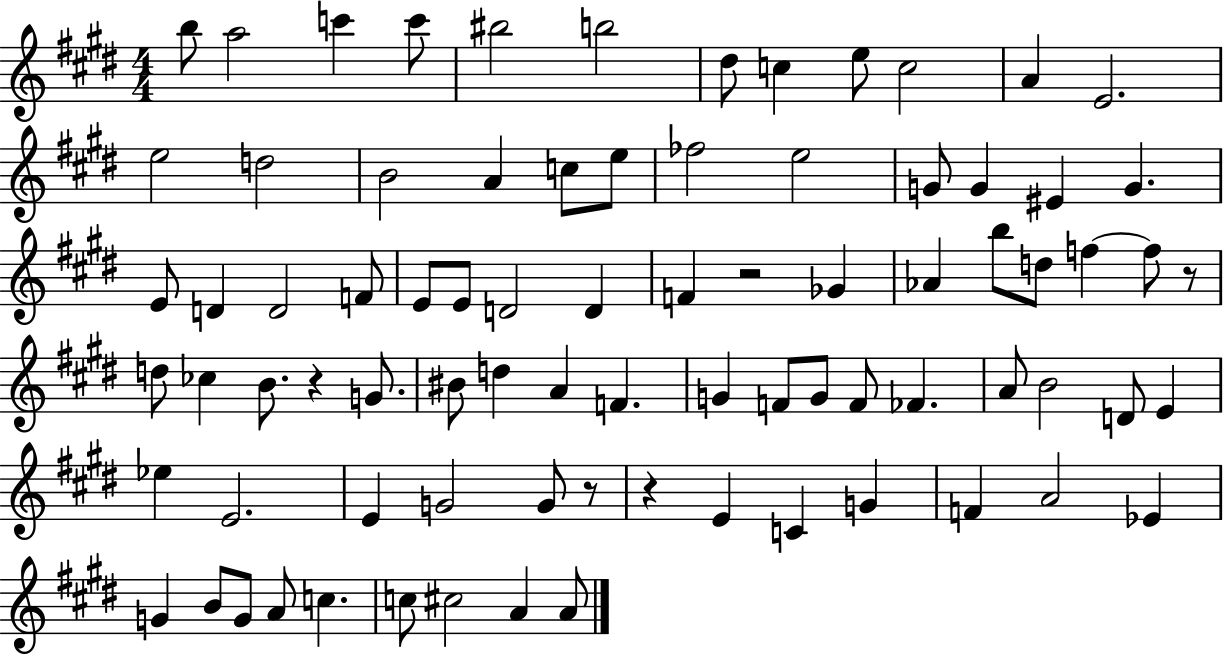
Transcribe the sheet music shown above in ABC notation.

X:1
T:
M:4/4
L:1/8
K:E
b a4 =c'2 =c' | ^b4 =b4 | d =c2 e =c4 | A2 E6 |
e4 =d4 | B4 A2 =c e | _f4 e4 | =G =G2 ^E2 =G3 |
E =D2 =D4 =F | E E =D4 =D2 | =F2 z4 _G2 | _A2 b =d =f2- =f z |
=d _c2 B3/2 z2 =G3/2 | ^B =d2 A2 =F3 | =G2 =F =G =F _F3 | A B4 =D E2 |
_e2 =E6 | E2 =G4 =G z | z2 E2 =C2 =G2 | =F2 A4 _E2 |
=G2 B =G A =c3 | =c ^c4 A2 A |]